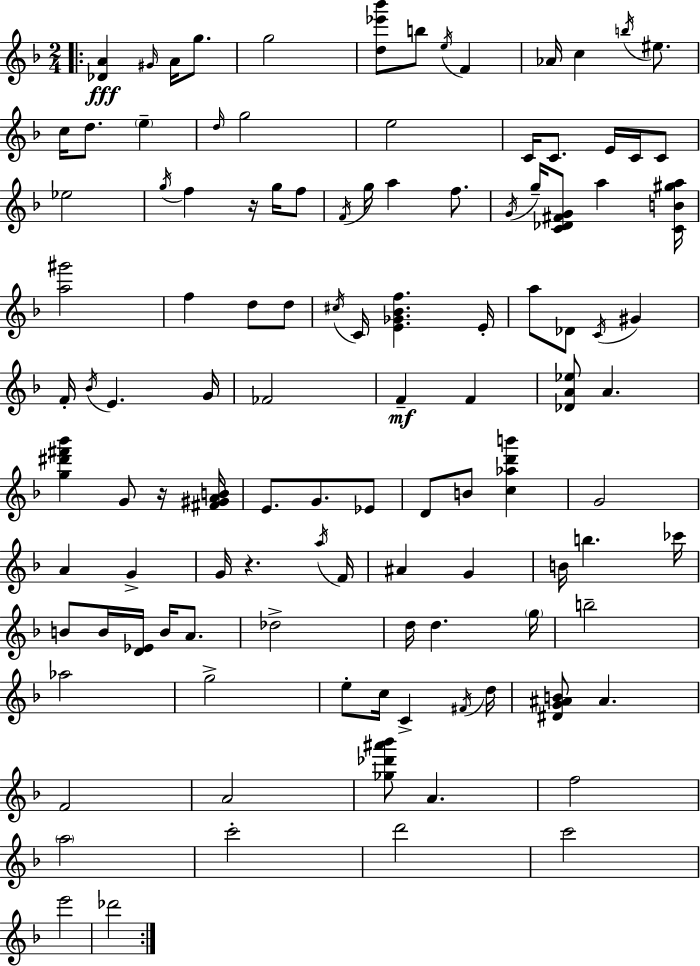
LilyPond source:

{
  \clef treble
  \numericTimeSignature
  \time 2/4
  \key d \minor
  \repeat volta 2 { \bar ".|:" <des' a'>4\fff \grace { gis'16 } a'16 g''8. | g''2 | <d'' ees''' bes'''>8 b''8 \acciaccatura { e''16 } f'4 | aes'16 c''4 \acciaccatura { b''16 } eis''8. | \break c''16 d''8. \parenthesize e''4-- | \grace { d''16 } g''2 | e''2 | c'16 c'8. e'16 c'16 c'8 | \break ees''2 | \acciaccatura { g''16 } f''4 r16 g''16 f''8 | \acciaccatura { f'16 } g''16 a''4 f''8. | \acciaccatura { g'16 } g''16-- <c' des' fis' g'>8 a''4 <c' b' gis'' a''>16 | \break <a'' gis'''>2 | f''4 d''8 d''8 | \acciaccatura { cis''16 } c'16 <e' ges' bes' f''>4. e'16-. | a''8 des'8 \acciaccatura { c'16 } gis'4 | \break f'16-. \acciaccatura { bes'16 } e'4. g'16 | fes'2 | f'4--\mf f'4 | <des' a' ees''>8 a'4. | \break <g'' dis''' fis''' bes'''>4 g'8 r16 <fis' gis' a' b'>16 | e'8. g'8. ees'8 | d'8 b'8 <c'' aes'' d''' b'''>4 | g'2 | \break a'4 g'4-> | g'16 r4. \acciaccatura { a''16 } f'16 | ais'4 g'4 | b'16 b''4. ces'''16 | \break b'8 b'16 <d' ees'>16 b'16 a'8. | des''2-> | d''16 d''4. \parenthesize g''16 | b''2-- | \break aes''2 | g''2-> | e''8-. c''16 c'4-> \acciaccatura { fis'16 } d''16 | <dis' g' ais' b'>8 ais'4. | \break f'2 | a'2 | <ges'' des''' ais''' bes'''>8 a'4. | f''2 | \break \parenthesize a''2 | c'''2-. | d'''2 | c'''2 | \break e'''2 | des'''2 | }
}